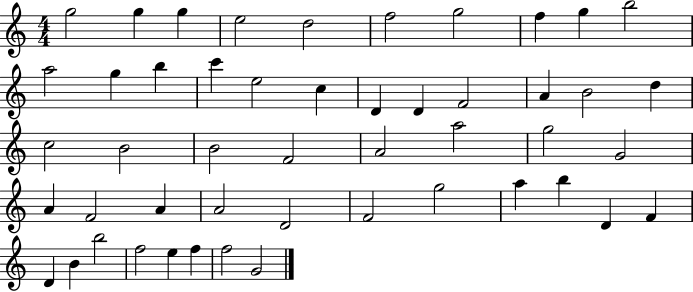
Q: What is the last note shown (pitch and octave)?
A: G4